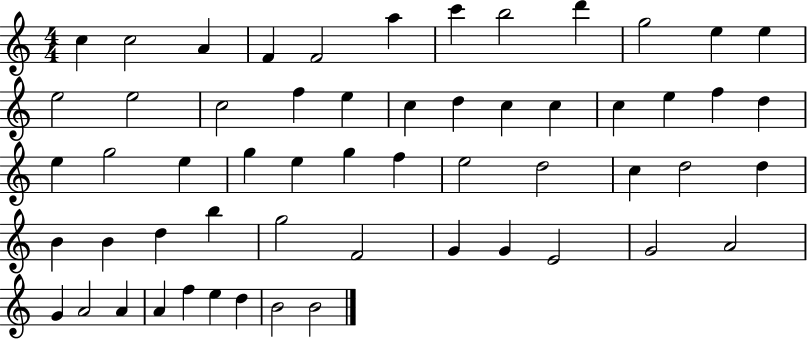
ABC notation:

X:1
T:
M:4/4
L:1/8
K:C
c2 c4 A2 | F2 F4 a2 | c'2 b4 d'2 | g4 e2 e2 |
e4 e4 | c4 f2 e2 | c2 d2 c2 c2 | c2 e2 f2 d2 |
e2 g4 e2 | g2 e2 g2 f2 | e4 d4 | c2 d4 d2 |
B2 B2 d2 b2 | g4 F4 | G2 G2 E4 | G4 A4 |
G2 A4 A2 | A2 f2 e2 d2 | B4 B4 |]